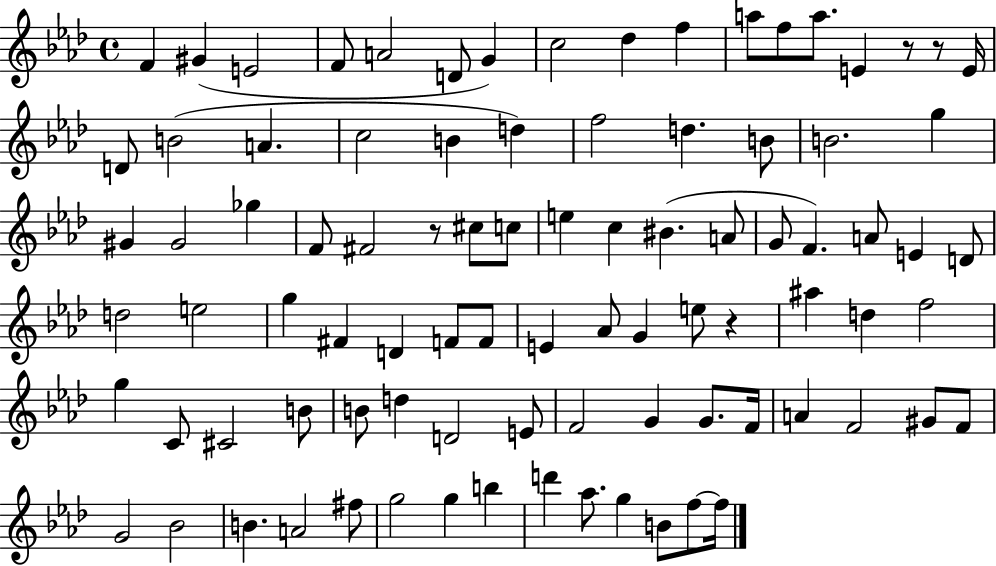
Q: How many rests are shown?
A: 4